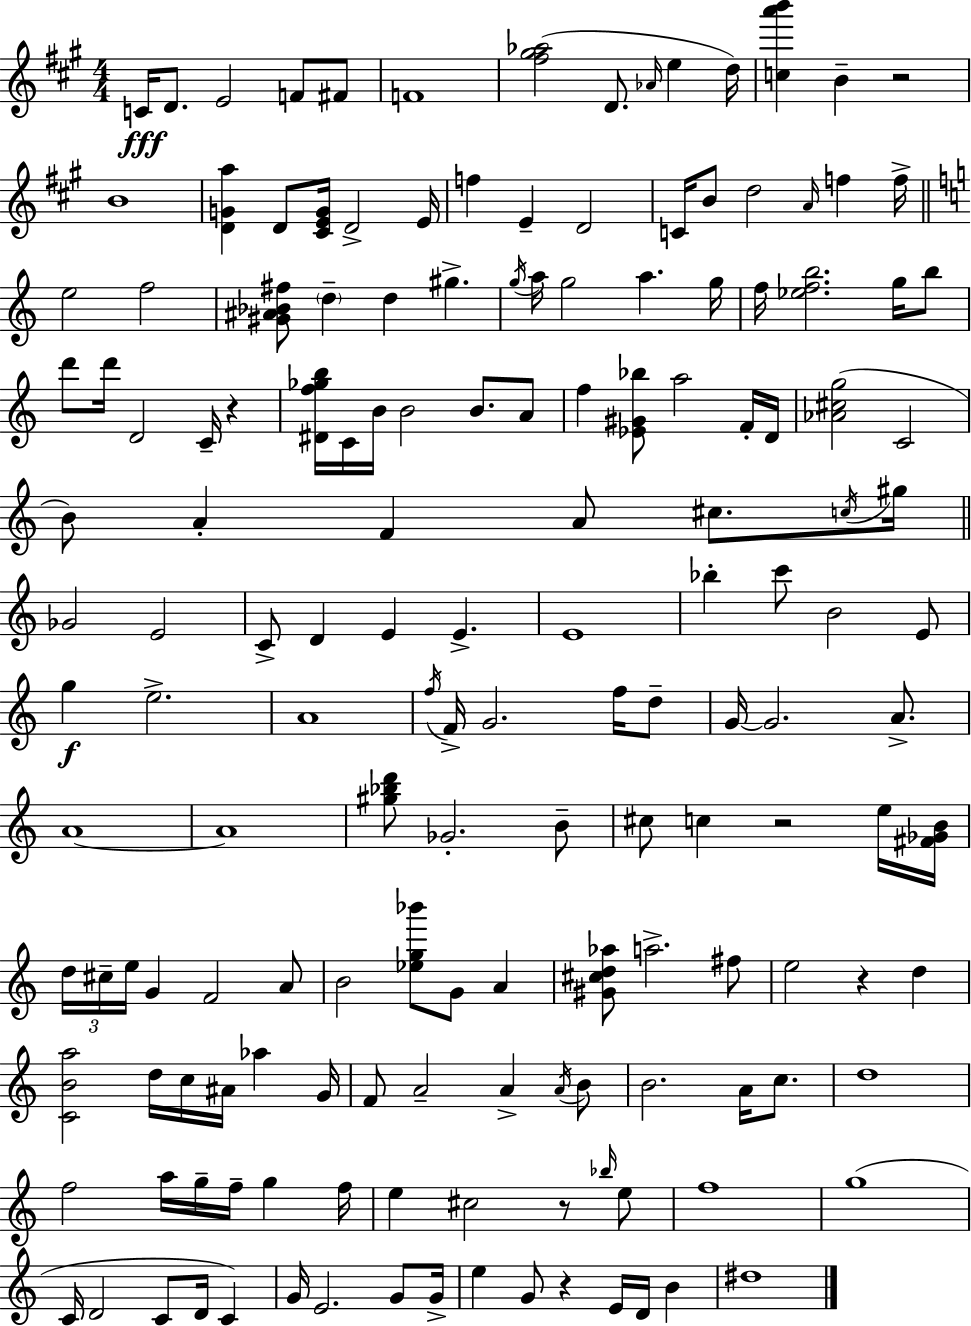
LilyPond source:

{
  \clef treble
  \numericTimeSignature
  \time 4/4
  \key a \major
  c'16\fff d'8. e'2 f'8 fis'8 | f'1 | <fis'' gis'' aes''>2( d'8. \grace { aes'16 } e''4 d''16) | <c'' a''' b'''>4 b'4-- r2 | \break b'1 | <d' g' a''>4 d'8 <cis' e' g'>16 d'2-> e'16 | f''4 e'4-- d'2 | c'16 b'8 d''2 \grace { a'16 } f''4 f''16-> | \break \bar "||" \break \key c \major e''2 f''2 | <gis' ais' bes' fis''>8 \parenthesize d''4-- d''4 gis''4.-> | \acciaccatura { g''16 } a''16 g''2 a''4. g''16 | f''16 <ees'' f'' b''>2. g''16 b''8 | \break d'''8 d'''16 d'2 c'16-- r4 | <dis' f'' ges'' b''>16 c'16 b'16 b'2 b'8. a'8 | f''4 <ees' gis' bes''>8 a''2 f'16-. d'16 | <aes' cis'' g''>2( c'2 | \break b'8) a'4-. f'4 a'8 cis''8. \acciaccatura { c''16 } gis''16 | \bar "||" \break \key c \major ges'2 e'2 | c'8-> d'4 e'4 e'4.-> | e'1 | bes''4-. c'''8 b'2 e'8 | \break g''4\f e''2.-> | a'1 | \acciaccatura { f''16 } f'16-> g'2. f''16 d''8-- | g'16~ g'2. a'8.-> | \break a'1~ | a'1 | <gis'' bes'' d'''>8 ges'2.-. b'8-- | cis''8 c''4 r2 e''16 <fis' ges' b'>16 | \break \tuplet 3/2 { d''16 cis''16-- e''16 } g'4 f'2 a'8 | b'2 <ees'' g'' bes'''>8 g'8 a'4 | <gis' cis'' d'' aes''>8 a''2.-> fis''8 | e''2 r4 d''4 | \break <c' b' a''>2 d''16 c''16 ais'16 aes''4 g'16 | f'8 a'2-- a'4-> \acciaccatura { a'16 } b'8 | b'2. a'16 c''8. | d''1 | \break f''2 a''16 g''16-- f''16-- g''4 f''16 | e''4 cis''2 r8 \grace { bes''16 } e''8 | f''1 | g''1( | \break c'16 d'2 c'8 d'16 c'4) | g'16 e'2. g'8 g'16-> | e''4 g'8 r4 e'16 d'16 b'4 | dis''1 | \break \bar "|."
}